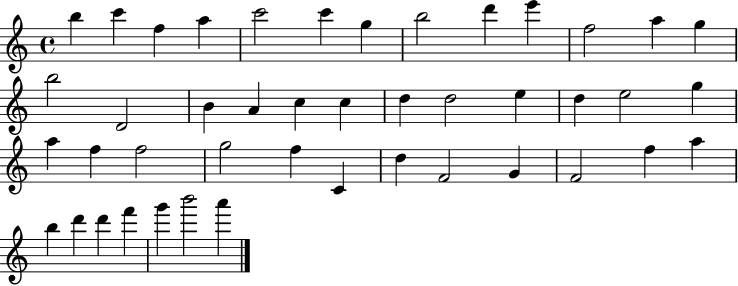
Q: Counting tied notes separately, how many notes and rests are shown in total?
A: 44